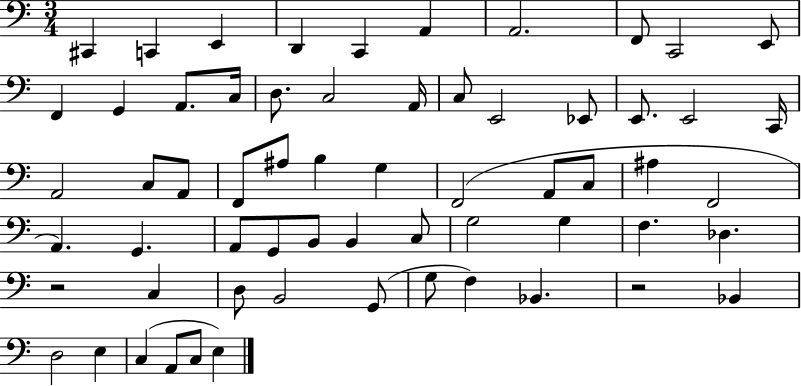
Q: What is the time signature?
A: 3/4